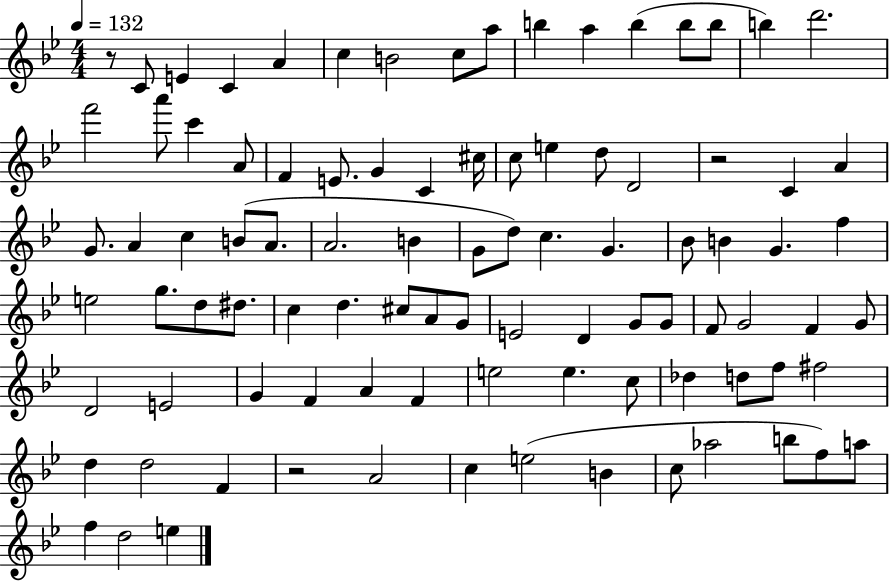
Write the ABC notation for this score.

X:1
T:
M:4/4
L:1/8
Q:1/4=132
K:Bb
z C =E2 C2 A2 | c2 =B4 c a | =b2 a2 (=b2 =b =b | =b2) d'6 |
f'4 a' c'2 A | F2 =E3/2 G2 C2 ^c/2 | c =e2 d D4 | z4 C2 A2 |
G3/2 A2 c2 (=B A3/2 | A6 =B2 | G d) c3 G3 | B =B2 G3 f2 |
=e4 g3/2 d ^d3/2 | c2 d3 ^c A G | =E4 D2 G G | F G4 F2 G |
D4 =E4 | G2 F2 A2 F2 | =e4 =e3 c | _d2 =d f ^f4 |
d2 d4 F2 | z4 A4 | c2 (=e4 =B2 | c _a4 =b f) =a |
f2 d4 =e2 |]